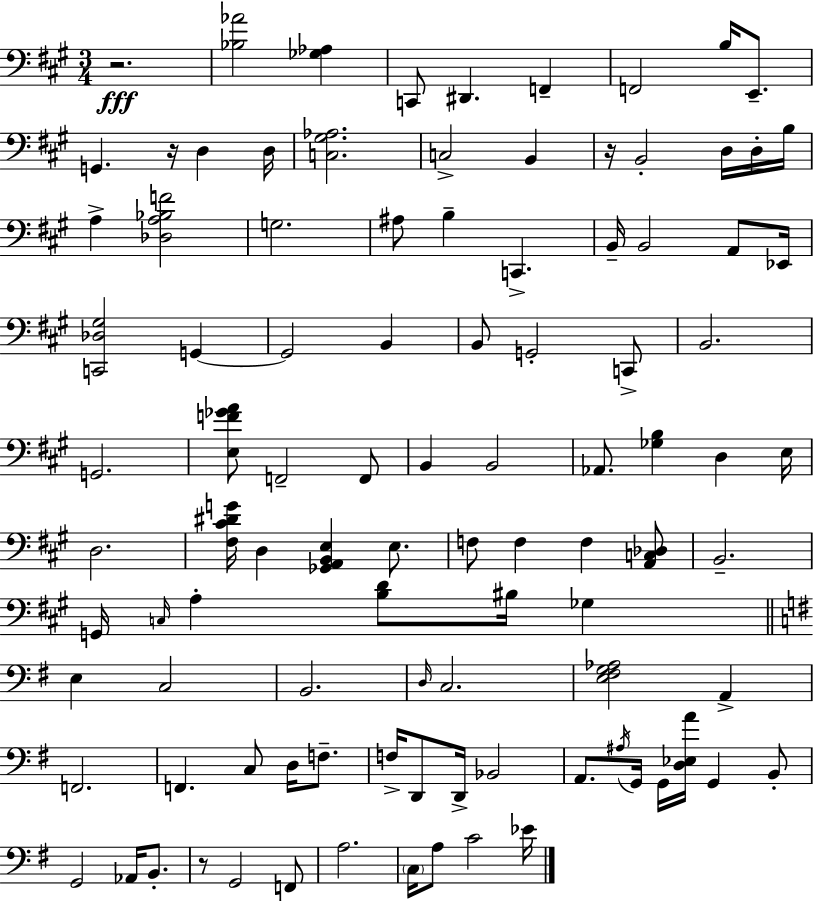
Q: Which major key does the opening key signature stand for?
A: A major